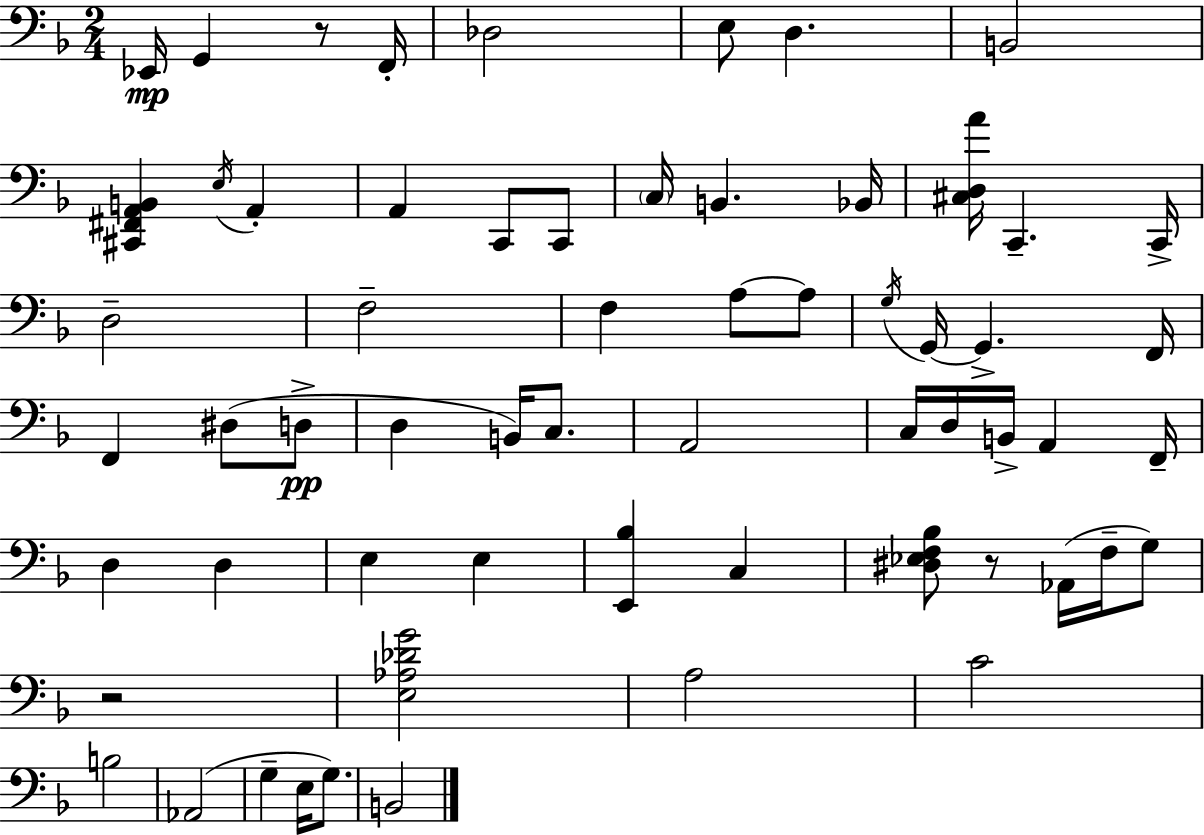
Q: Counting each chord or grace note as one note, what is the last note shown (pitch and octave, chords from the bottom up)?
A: B2